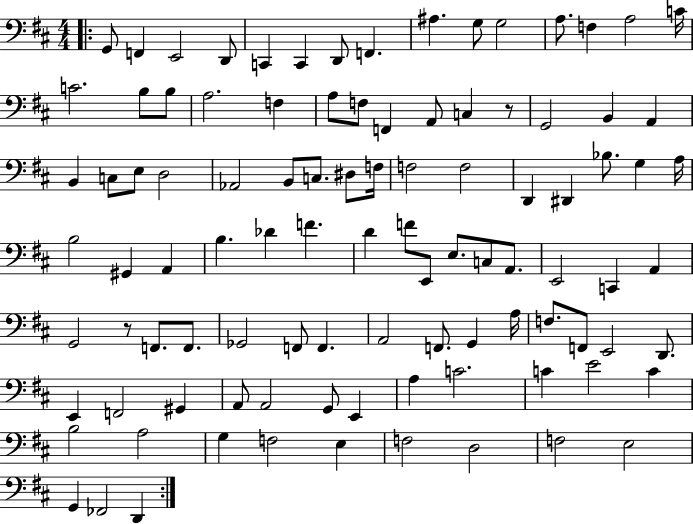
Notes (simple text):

G2/e F2/q E2/h D2/e C2/q C2/q D2/e F2/q. A#3/q. G3/e G3/h A3/e. F3/q A3/h C4/s C4/h. B3/e B3/e A3/h. F3/q A3/e F3/e F2/q A2/e C3/q R/e G2/h B2/q A2/q B2/q C3/e E3/e D3/h Ab2/h B2/e C3/e. D#3/e F3/s F3/h F3/h D2/q D#2/q Bb3/e. G3/q A3/s B3/h G#2/q A2/q B3/q. Db4/q F4/q. D4/q F4/e E2/e E3/e. C3/e A2/e. E2/h C2/q A2/q G2/h R/e F2/e. F2/e. Gb2/h F2/e F2/q. A2/h F2/e. G2/q A3/s F3/e. F2/e E2/h D2/e. E2/q F2/h G#2/q A2/e A2/h G2/e E2/q A3/q C4/h. C4/q E4/h C4/q B3/h A3/h G3/q F3/h E3/q F3/h D3/h F3/h E3/h G2/q Fb2/h D2/q